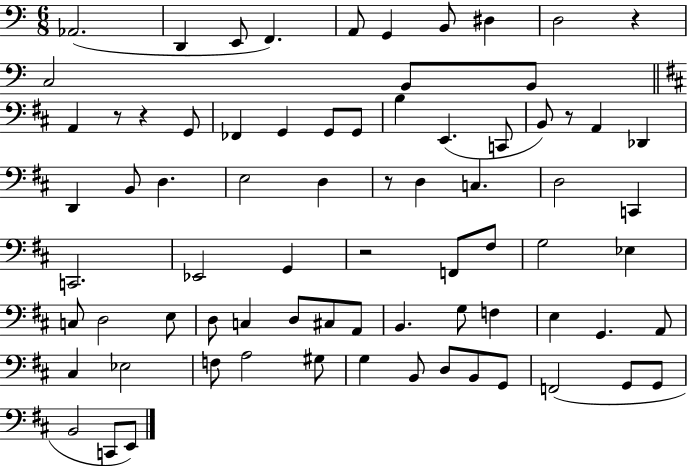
X:1
T:
M:6/8
L:1/8
K:C clef=bass
(_A,,6 | D,,2 E,, F,,3) | A,, G,,2 B,, ^D,2 | D,4 z2 |
C,4 B,, B,, ||
K:D clef=bass
A,,2 z z2 G,, | _F,,2 G,,2 G,, G,, | B,2 (E,,3 =C,, | B,,) z A,,2 _D,,2 |
D,,2 B,, D,3 | E,4 D,2 | z D,2 =C,3 | D,4 =C,,2 |
=C,,6 | _E,,4 G,,2 | z4 =F,, ^F, | G,4 _E,2 |
=C, D,4 E, | D, =C,2 D, ^C, A,, | B,,3 G, =F,2 | E,2 G,,3 A,, |
C,2 _E,4 | =F, A,4 ^G, | G,2 B,, D, B,, G,, | (=F,,4 G,, G,, |
B,,4 =C,, E,,) |]